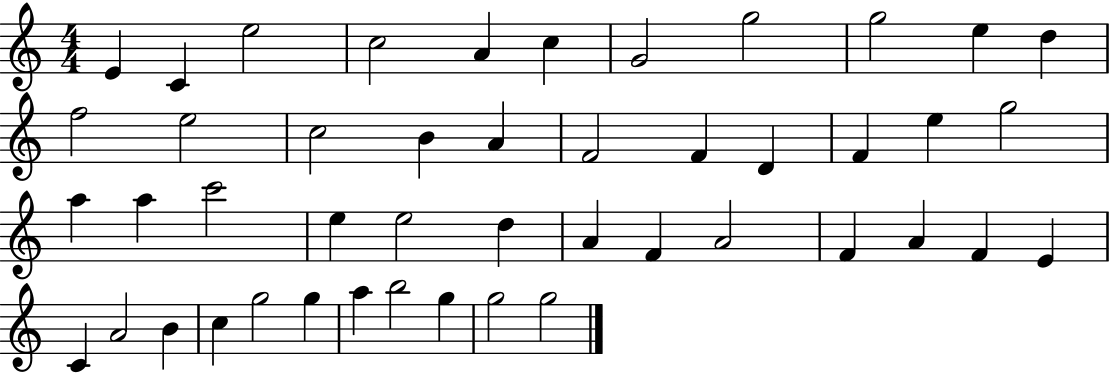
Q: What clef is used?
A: treble